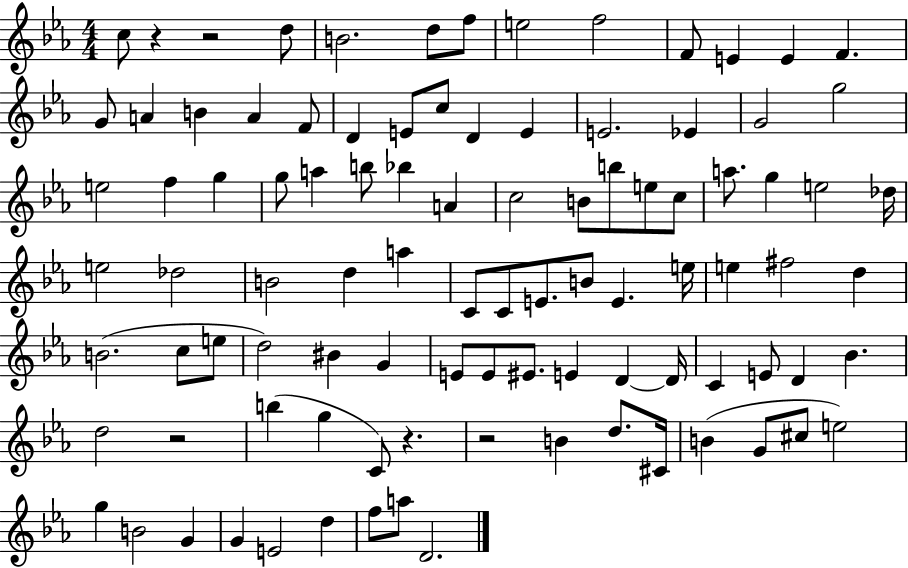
{
  \clef treble
  \numericTimeSignature
  \time 4/4
  \key ees \major
  c''8 r4 r2 d''8 | b'2. d''8 f''8 | e''2 f''2 | f'8 e'4 e'4 f'4. | \break g'8 a'4 b'4 a'4 f'8 | d'4 e'8 c''8 d'4 e'4 | e'2. ees'4 | g'2 g''2 | \break e''2 f''4 g''4 | g''8 a''4 b''8 bes''4 a'4 | c''2 b'8 b''8 e''8 c''8 | a''8. g''4 e''2 des''16 | \break e''2 des''2 | b'2 d''4 a''4 | c'8 c'8 e'8. b'8 e'4. e''16 | e''4 fis''2 d''4 | \break b'2.( c''8 e''8 | d''2) bis'4 g'4 | e'8 e'8 eis'8. e'4 d'4~ d'16 | c'4 e'8 d'4 bes'4. | \break d''2 r2 | b''4( g''4 c'8) r4. | r2 b'4 d''8. cis'16 | b'4( g'8 cis''8 e''2) | \break g''4 b'2 g'4 | g'4 e'2 d''4 | f''8 a''8 d'2. | \bar "|."
}